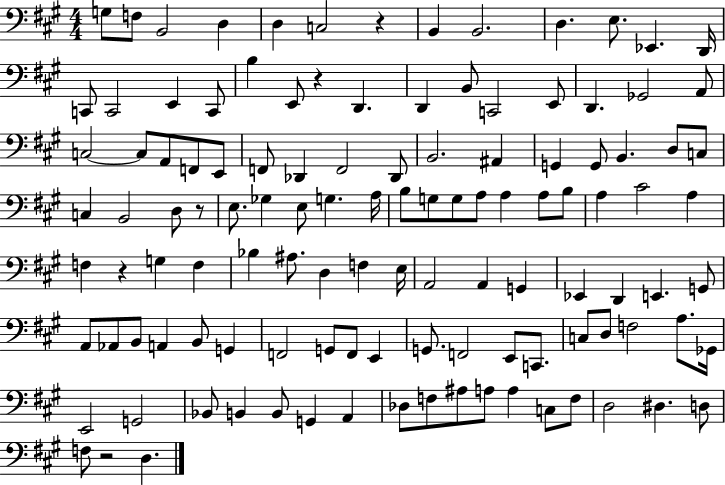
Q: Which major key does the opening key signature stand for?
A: A major